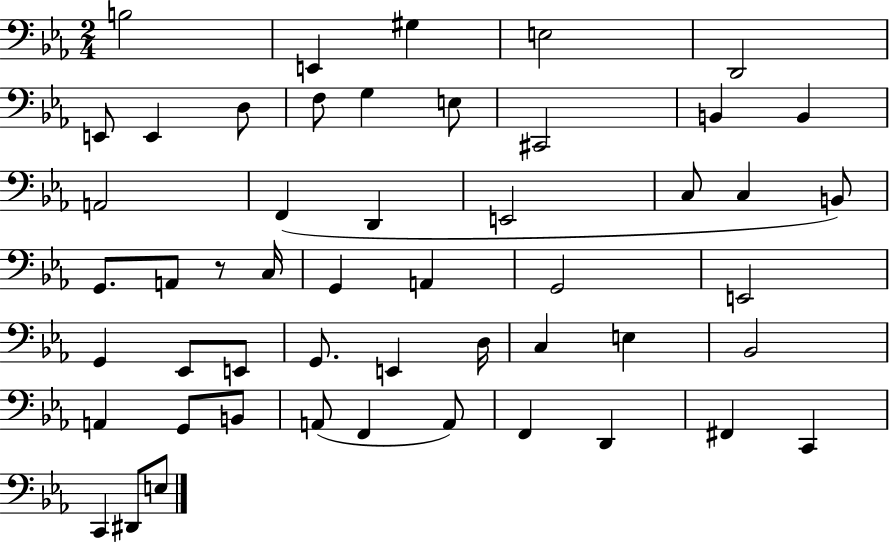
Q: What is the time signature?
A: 2/4